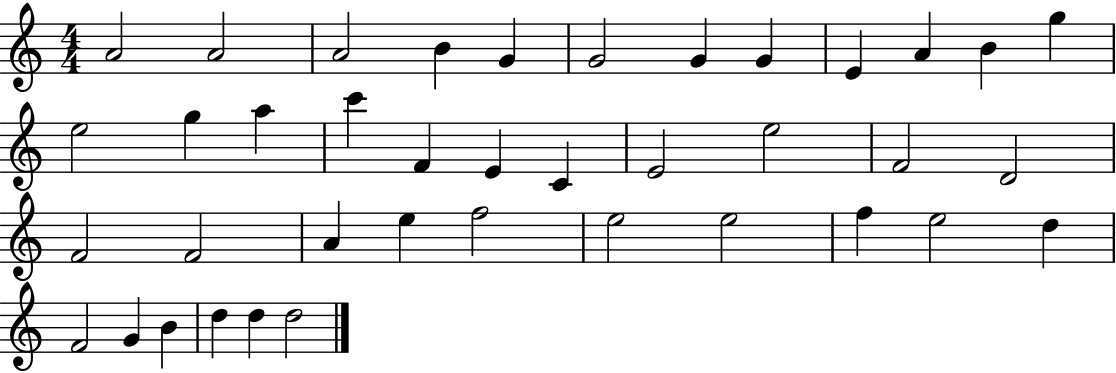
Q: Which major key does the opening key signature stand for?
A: C major